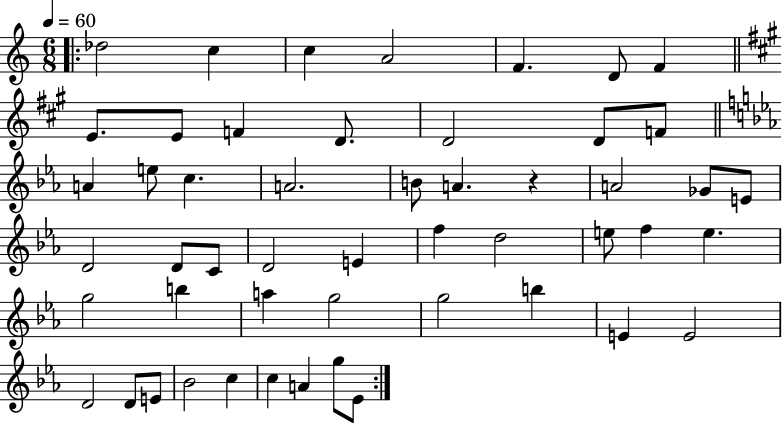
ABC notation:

X:1
T:
M:6/8
L:1/8
Q:1/4=60
K:C
|: _d4 c2 | c2 A4 | F3 D F2 ||
K:A
E3/2 E =F2 D3/2 | D4 D =F ||
K:Eb
=A2 =e c3 | =A6 | =B =A3 z2 | =A4 _G =E |
D4 D C | D4 =E2 | f2 d4 | =e f2 =e3 |
g4 =b2 | =a2 g4 | g4 =b2 | =E2 =E4 |
D4 D =E | B4 c2 | c2 =A2 g E :|